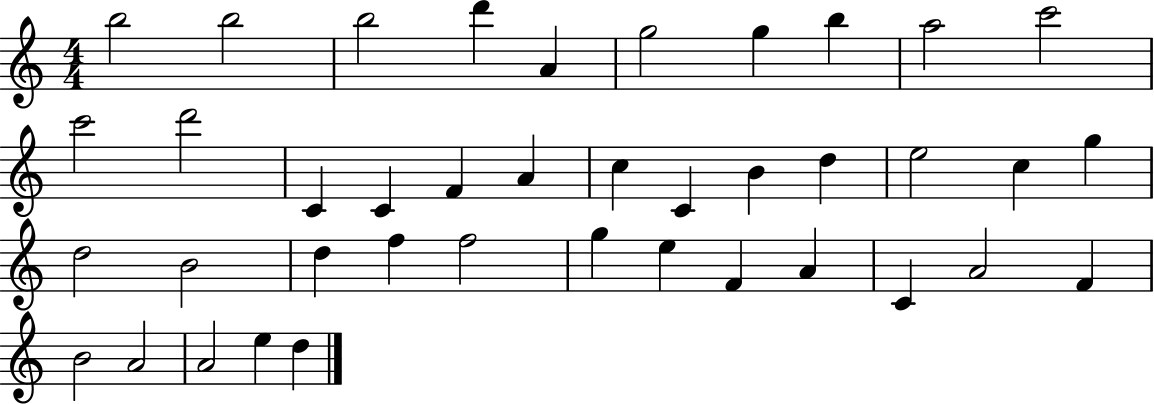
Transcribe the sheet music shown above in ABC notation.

X:1
T:
M:4/4
L:1/8
K:C
b4 b4 | b4 d'2 A2 | g4 g2 b2 | a4 c'4 |
c'4 d'4 | C2 C2 F2 A2 | c2 C2 B2 d2 | e4 c2 g2 |
d4 B4 | d2 f2 f4 | g2 e2 F2 A2 | C2 A4 F2 |
B4 A4 | A4 e2 d2 |]